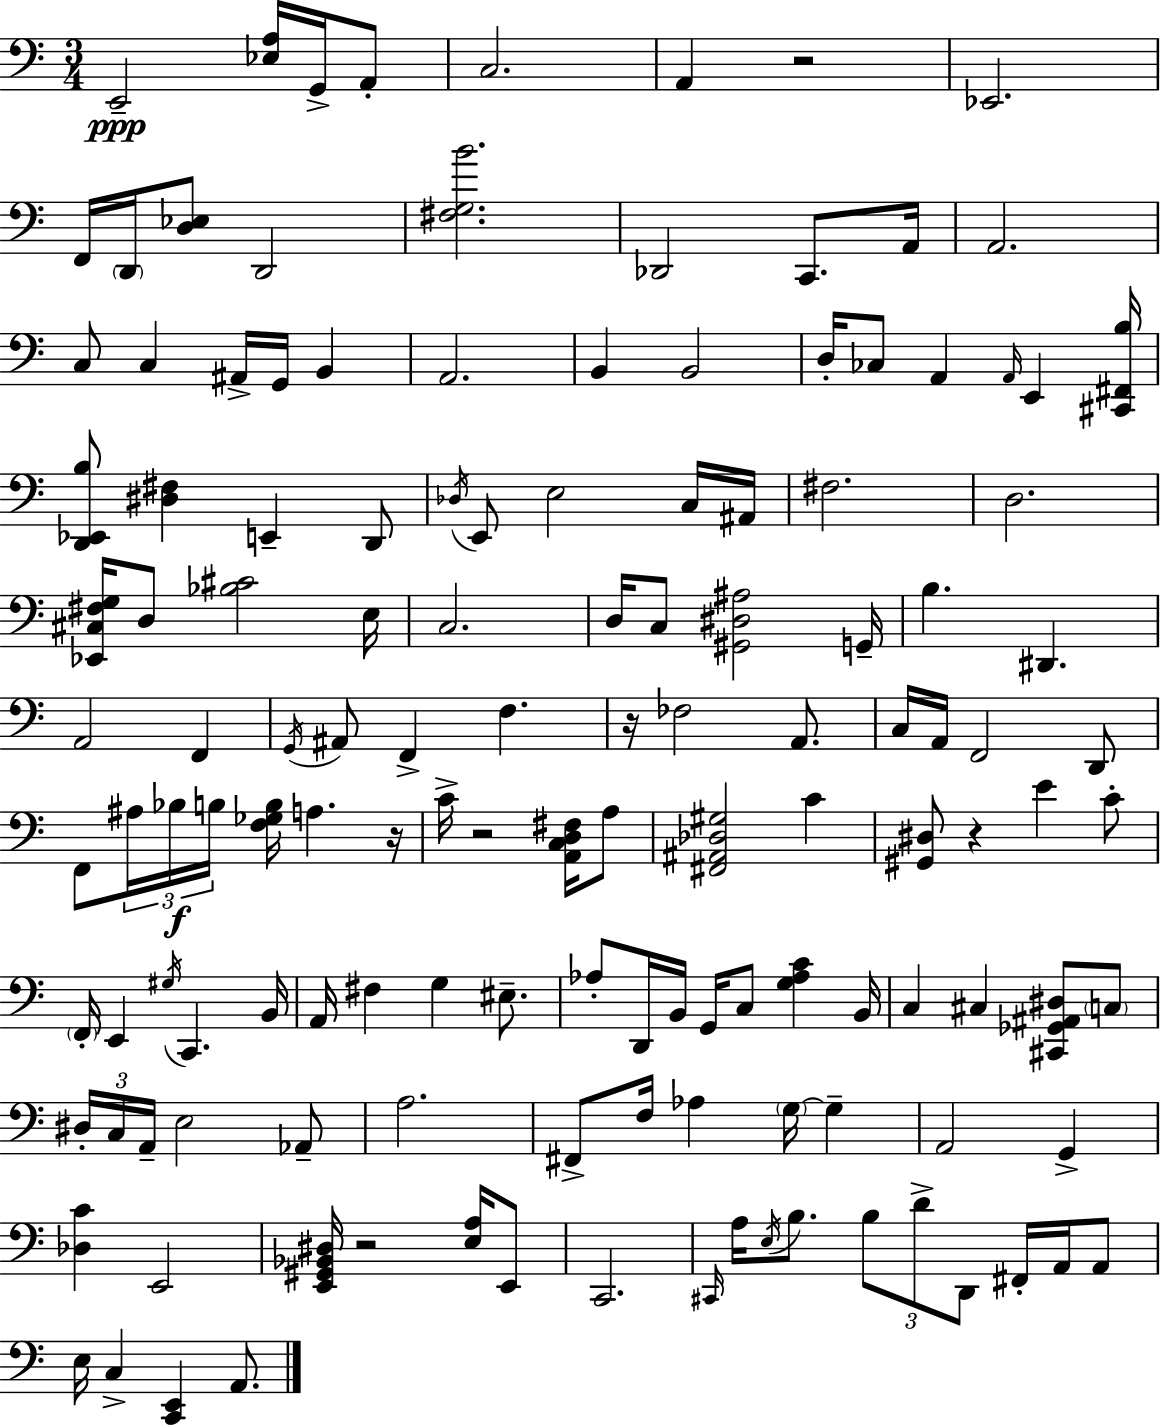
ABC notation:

X:1
T:
M:3/4
L:1/8
K:C clef=bass
!ppp!!tenuto!E,,4 [_E,A,]/2 !accent!G,,/2 .A,, | C,6 | A,,2 z4 | _E,,6 |
F,,/2 D,,/2 [D,_E,] D,,4 | [^F,G,B]6 | _D,,4 C,,3/2 A,,/2 | A,,6 |
C, C,2 !accent!^A,,/2 G,,/2 B,,2 | A,,6 | B,,2 B,,4 | .D,/2 _C, A,,2 {A,,/2} E,,2 [^C,,^F,,B,]/2 |
[D,,_E,,B,] [^D,^F,]2 !tenuto!=E,,2 =D,, | {/_D,/2} E,, E,4 C,/2 ^A,,/2 | ^F,6 | D,6 |
[_E,,^C,^F,G,]/2 D, [_B,^C]4 =E,/2 | C,6 | D,/2 C, [^G,,^D,^A,]4 !tenuto!=G,,/2 | B,3 ^D,,3 |
A,,4 F,,2 | {/G,,/2} ^A,, !accent!F,,2 F,3 | z/2 _F,4 A,,3/2 | C,/2 A,,/2 F,,4 D,, |
F,, (3^A,/2 !f!_B,/2 =B,/2 [F,_G,=B,]/2 =A,3 z/2 | !accent!C/2 z4 [A,,C,D,^F,]/2 A, | [^F,,^A,,_D,^G,]4 C2 | [^G,,^D,] z2 E2 .C |
.F,,/2 E,,2 {/^G,/2} C,,3 B,,/2 | A,,/2 ^F,2 G,2 !tenuto!^E,3/2 | ._A, D,,/2 B,,/2 G,,/2 C, [G,_A,C]2 B,,/2 | C,2 ^C,2 [^C,,_G,,^A,,^D,] =C, |
(3.^D,/2 C,/2 !tenuto!A,,/2 E,4 !tenuto!_A,, | A,6 | !accent!^F,, =F,/2 _A,2 G,/2- !tenuto!G,2 | A,,4 !accent!G,,2 |
[_D,C]2 E,,4 | [E,,^G,,_B,,^D,]/2 z4 [E,A,]/2 E,, | C,,6 | {^C,,/2} A,/2 {/E,/2} B,3/2 (3B, !accent!D D,, .^F,,/2 A,,/2 A,, |
E,/2 !accent!C,2 [C,,E,,]2 A,,3/2 |]